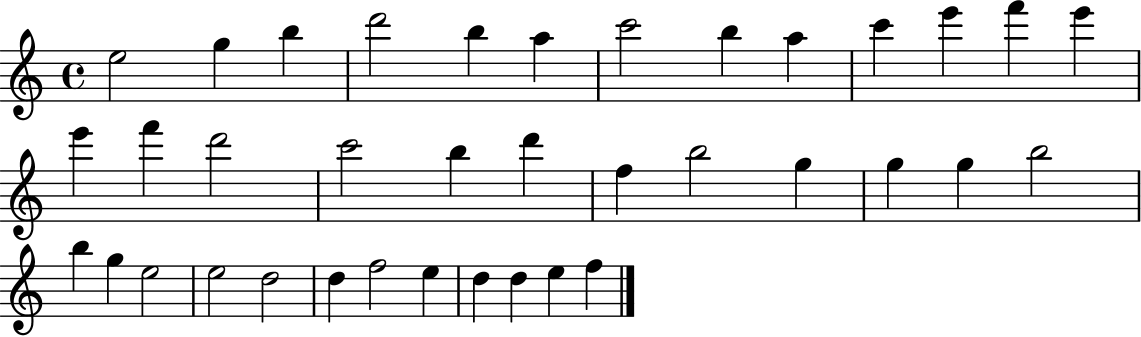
E5/h G5/q B5/q D6/h B5/q A5/q C6/h B5/q A5/q C6/q E6/q F6/q E6/q E6/q F6/q D6/h C6/h B5/q D6/q F5/q B5/h G5/q G5/q G5/q B5/h B5/q G5/q E5/h E5/h D5/h D5/q F5/h E5/q D5/q D5/q E5/q F5/q